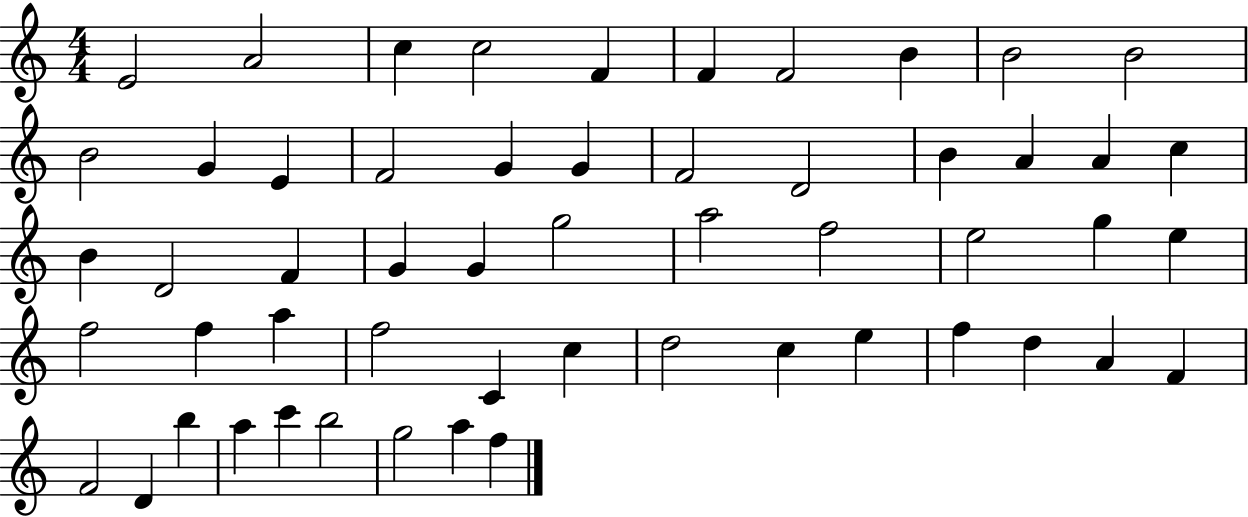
X:1
T:
M:4/4
L:1/8
K:C
E4 A4 | c2 c4 F2 | F2 F4 B2 | B4 B4 |
B4 G2 E2 | F4 G2 G2 | F4 D4 | B2 A2 A2 c2 |
B2 D4 F2 | G2 G2 g4 | a4 f4 | e4 g2 e2 |
f4 f2 a2 | f4 C2 c2 | d4 c2 e2 | f2 d2 A2 F2 |
F4 D2 b2 | a2 c'2 b4 | g4 a2 f2 |]